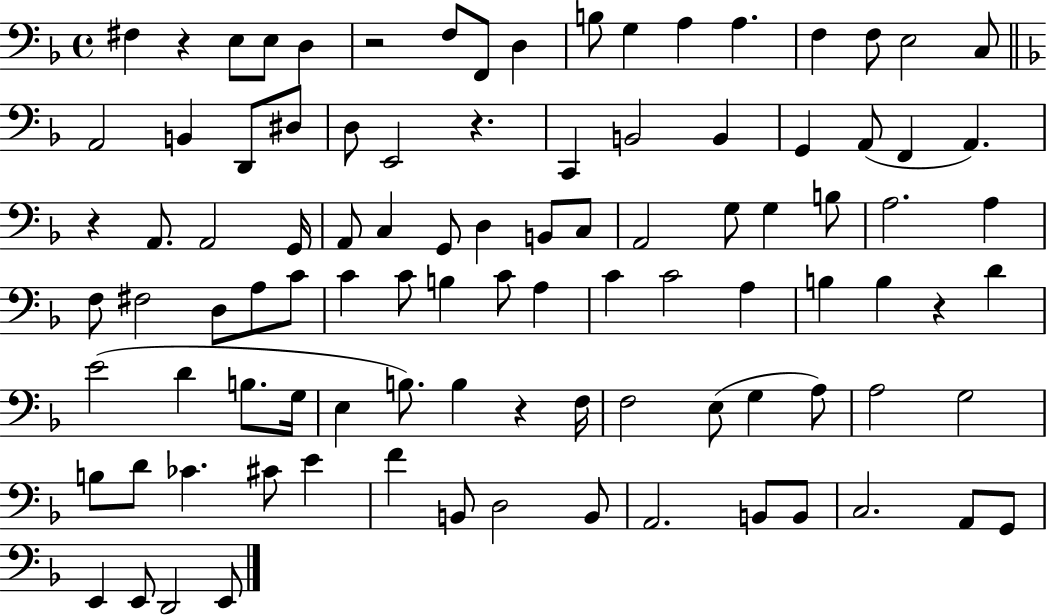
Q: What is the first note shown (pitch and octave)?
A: F#3